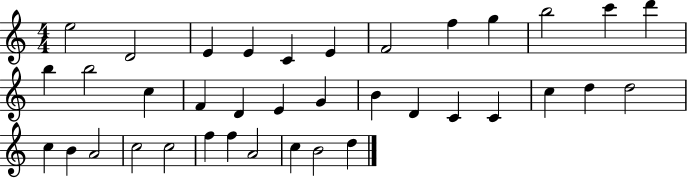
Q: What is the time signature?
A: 4/4